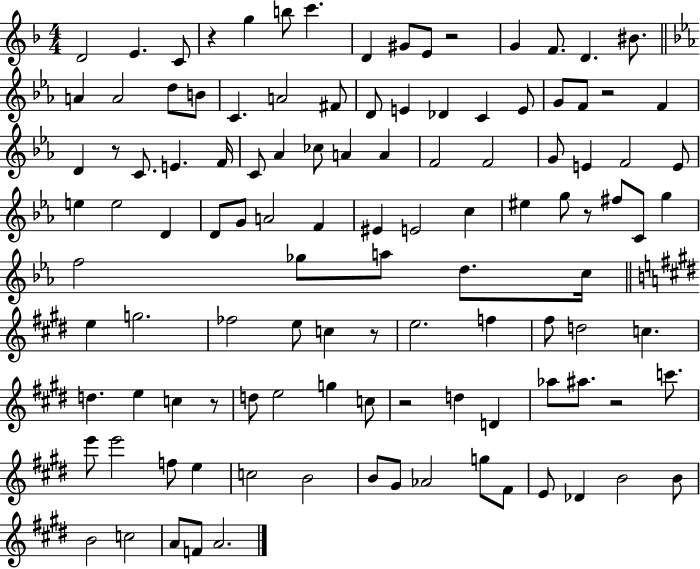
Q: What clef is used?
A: treble